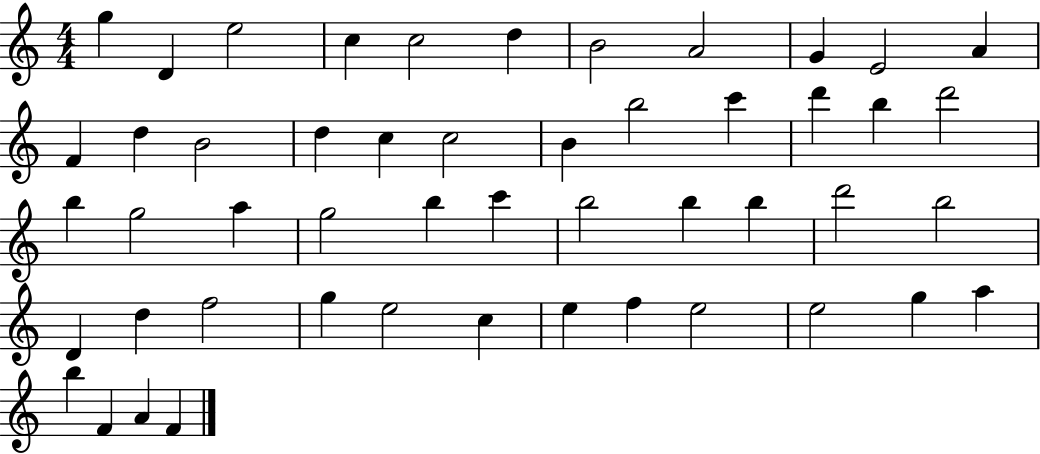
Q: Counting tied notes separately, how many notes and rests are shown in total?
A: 50